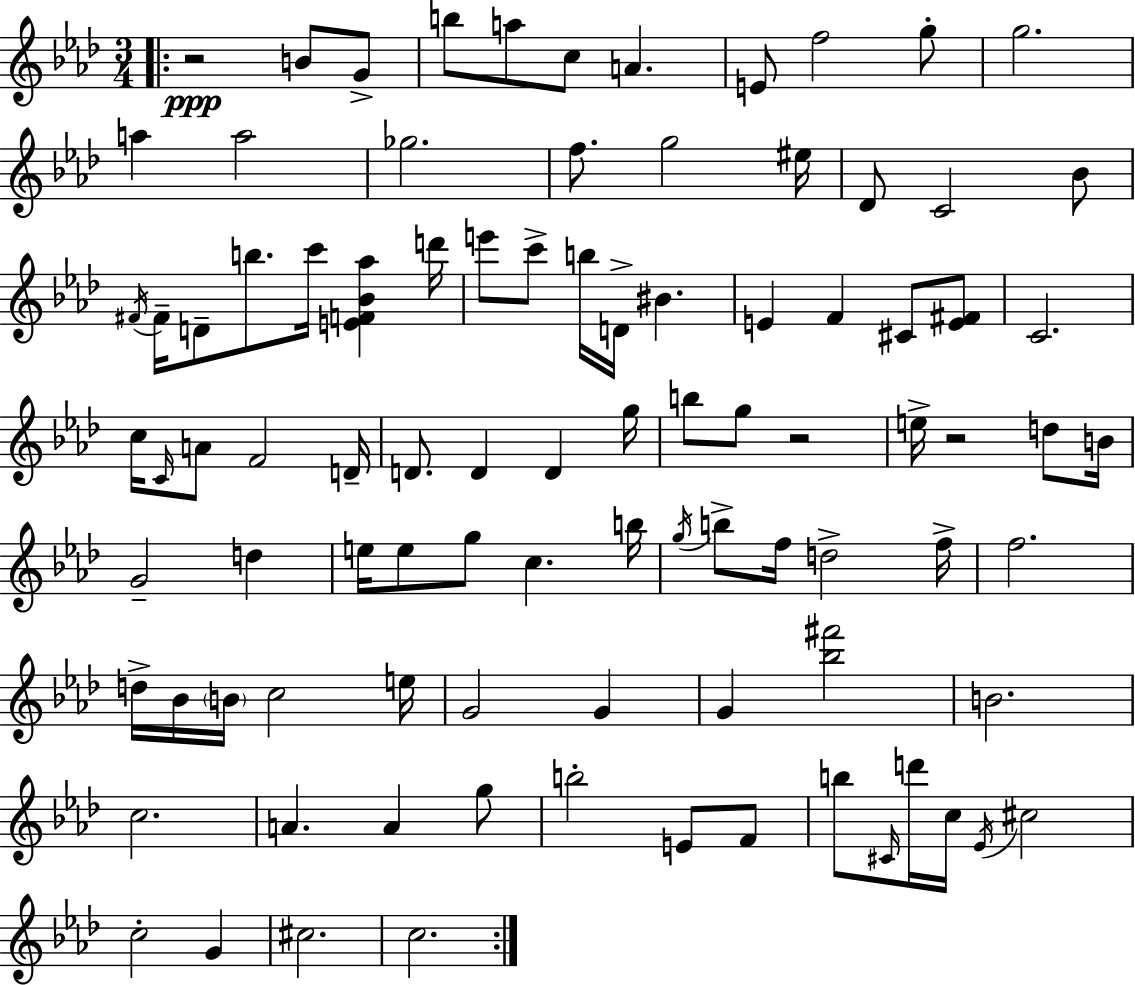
X:1
T:
M:3/4
L:1/8
K:Fm
|: !ppp!z4 =B !accent!G | =b =a c =A3 | =E f4 .g | g6 |
=a2 =a4 | _g6 | f3/2 g4 ^e/2 | D C4 B |
{/^F/2} !tenuto!^F/2 !tenuto!=D =b3/2 c'/2 [=E=F_Ba]2 =d'/2 | =e' !accent!c' =b/2 !accent!=D/2 ^B3 | =E2 F2 ^C [=E^F] | C6 |
c/2 {C/2} =A F4 !tenuto!=D/2 | =D3/2 =D2 =D2 g/2 | =b g z4 | !accent!=e/2 z4 =d =B/2 |
!tenuto!G4 =d2 | =e/2 =e g c3 =b/2 | {/g/2} !accent!=b f/2 !accent!=d4 !accent!f/2 | f6 |
!accent!=d/2 B/2 =B/2 c4 =e/2 | G4 G2 | G2 [b^f']4 | =B6 |
c6 | =A3 =A2 g | .=b4 =E F | =b {^C/2} =d'/2 =c/2 {/E/2} ^c4 |
.c4 G2 | ^c6 | c6 :|